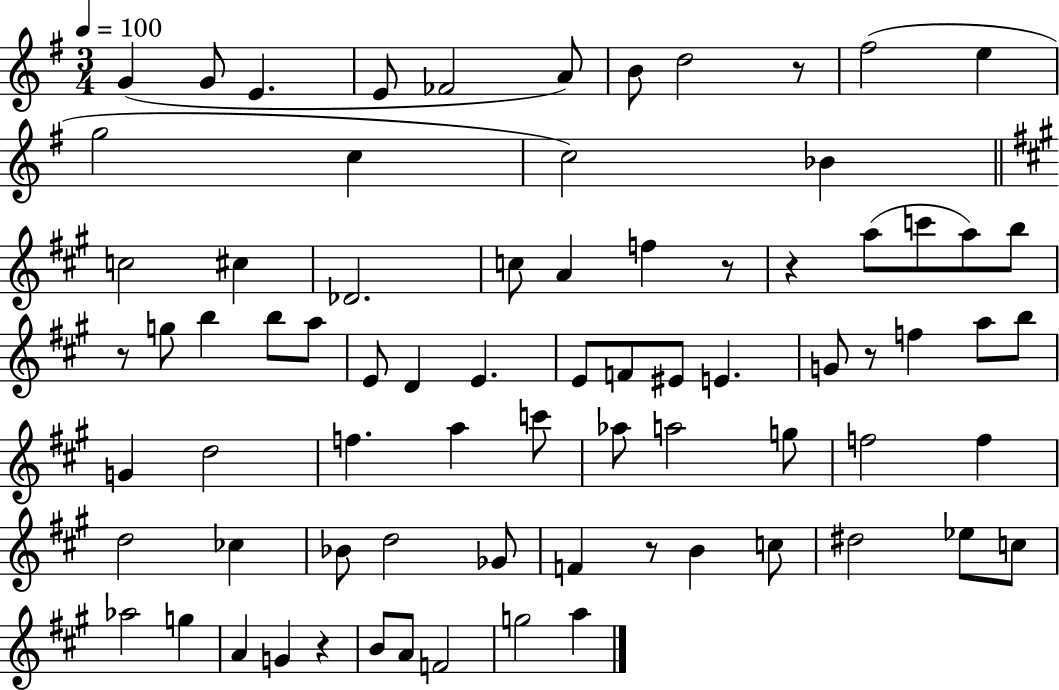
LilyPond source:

{
  \clef treble
  \numericTimeSignature
  \time 3/4
  \key g \major
  \tempo 4 = 100
  g'4( g'8 e'4. | e'8 fes'2 a'8) | b'8 d''2 r8 | fis''2( e''4 | \break g''2 c''4 | c''2) bes'4 | \bar "||" \break \key a \major c''2 cis''4 | des'2. | c''8 a'4 f''4 r8 | r4 a''8( c'''8 a''8) b''8 | \break r8 g''8 b''4 b''8 a''8 | e'8 d'4 e'4. | e'8 f'8 eis'8 e'4. | g'8 r8 f''4 a''8 b''8 | \break g'4 d''2 | f''4. a''4 c'''8 | aes''8 a''2 g''8 | f''2 f''4 | \break d''2 ces''4 | bes'8 d''2 ges'8 | f'4 r8 b'4 c''8 | dis''2 ees''8 c''8 | \break aes''2 g''4 | a'4 g'4 r4 | b'8 a'8 f'2 | g''2 a''4 | \break \bar "|."
}